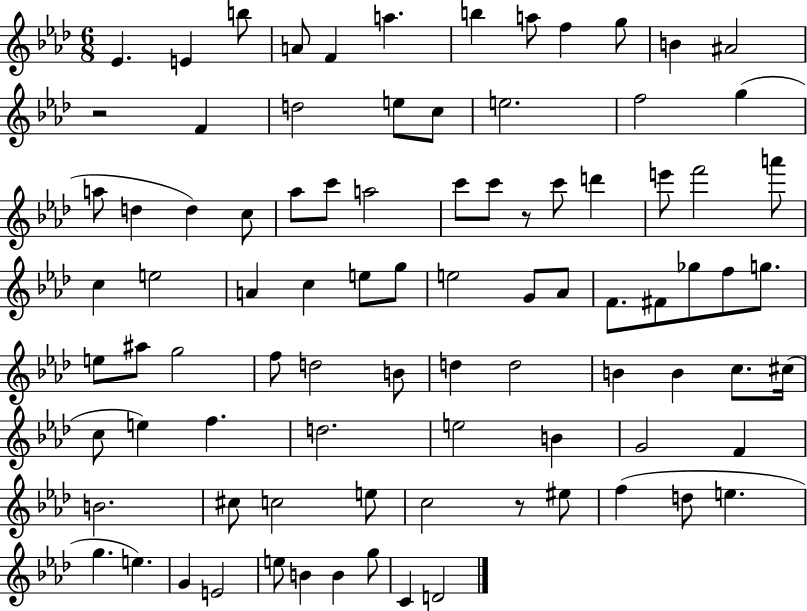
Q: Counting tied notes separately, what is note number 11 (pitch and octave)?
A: B4